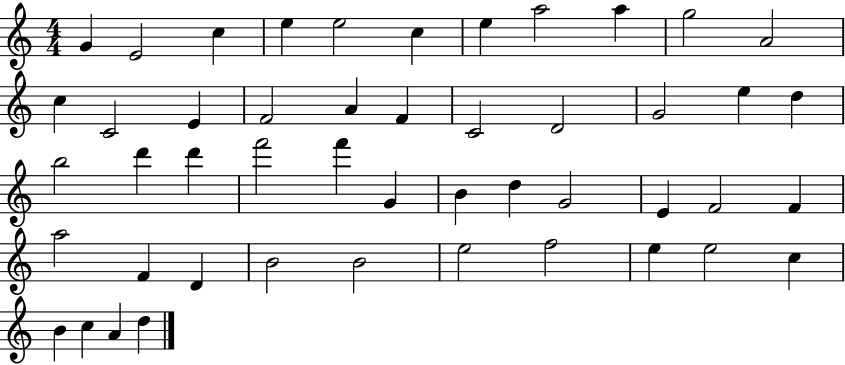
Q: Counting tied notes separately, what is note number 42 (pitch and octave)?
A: E5